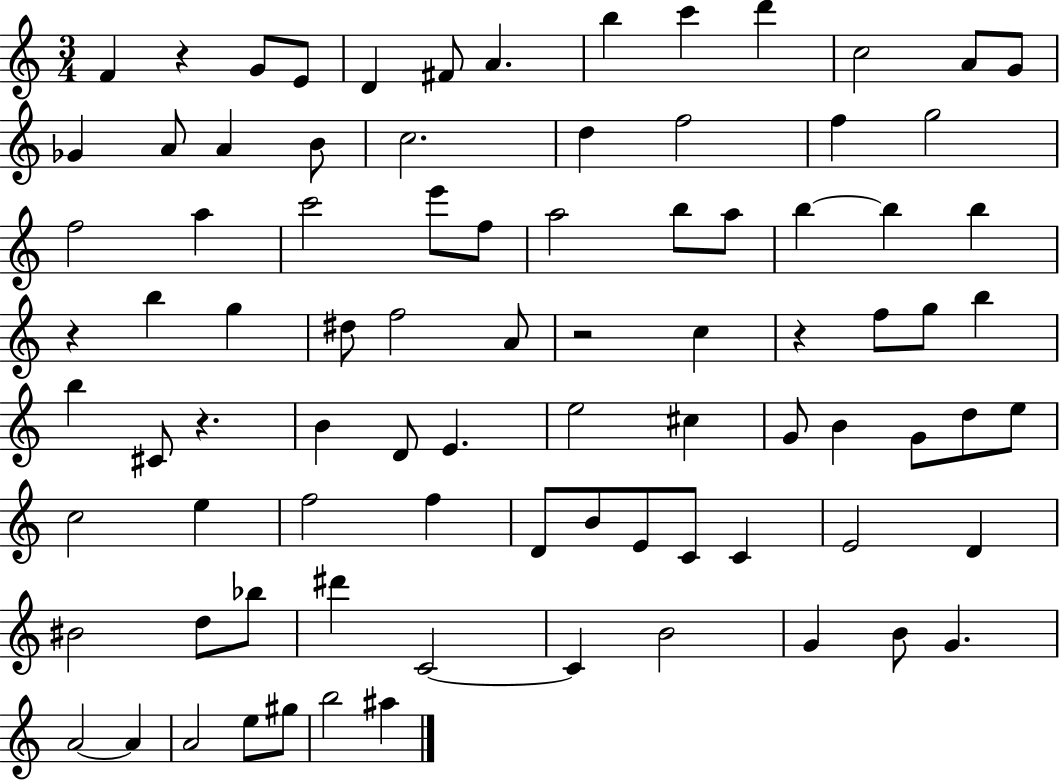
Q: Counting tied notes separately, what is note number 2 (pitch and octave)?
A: G4